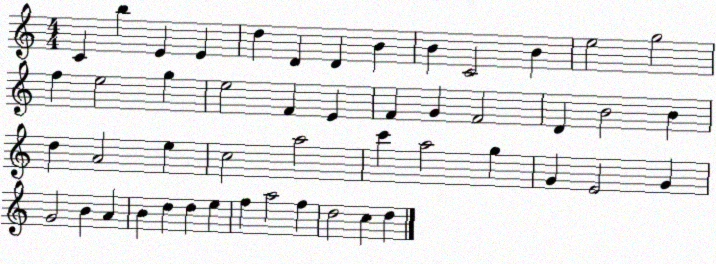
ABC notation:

X:1
T:
M:4/4
L:1/8
K:C
C2 b2 E2 E2 | d2 D2 D2 B2 | B2 C4 B2 | e4 g4 |
f2 e4 g2 | e4 F2 E2 | F2 G2 F4 | D2 B4 B2 |
d2 A4 e2 | c4 a4 | c'2 a4 g2 | G2 E4 G2 |
G4 B2 A2 | B2 d2 d2 e2 | f2 a4 f2 | d4 c2 d2 |]